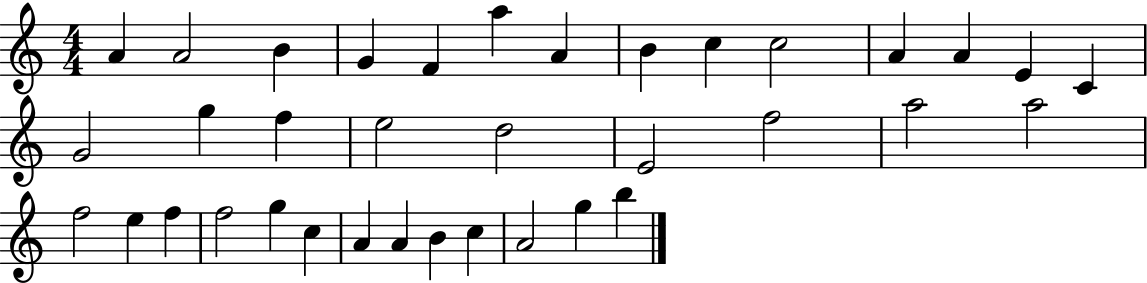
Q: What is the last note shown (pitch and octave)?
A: B5